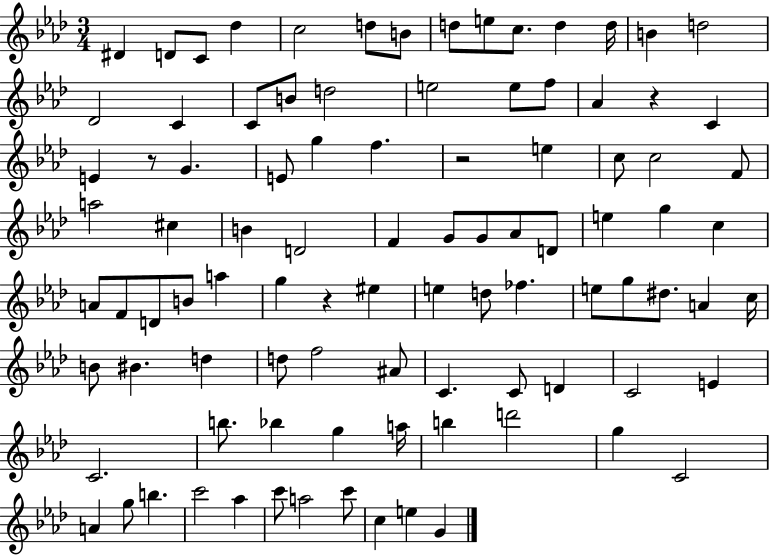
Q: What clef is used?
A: treble